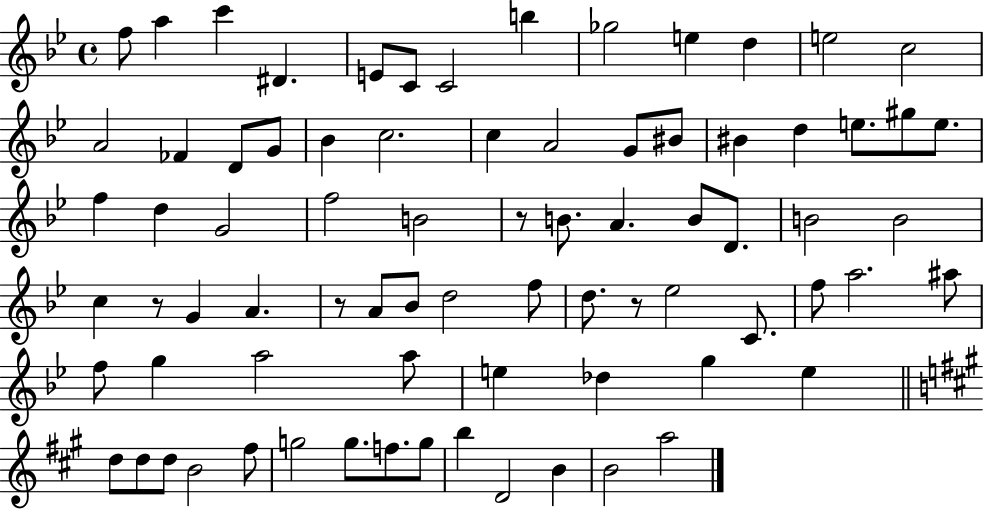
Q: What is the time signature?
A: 4/4